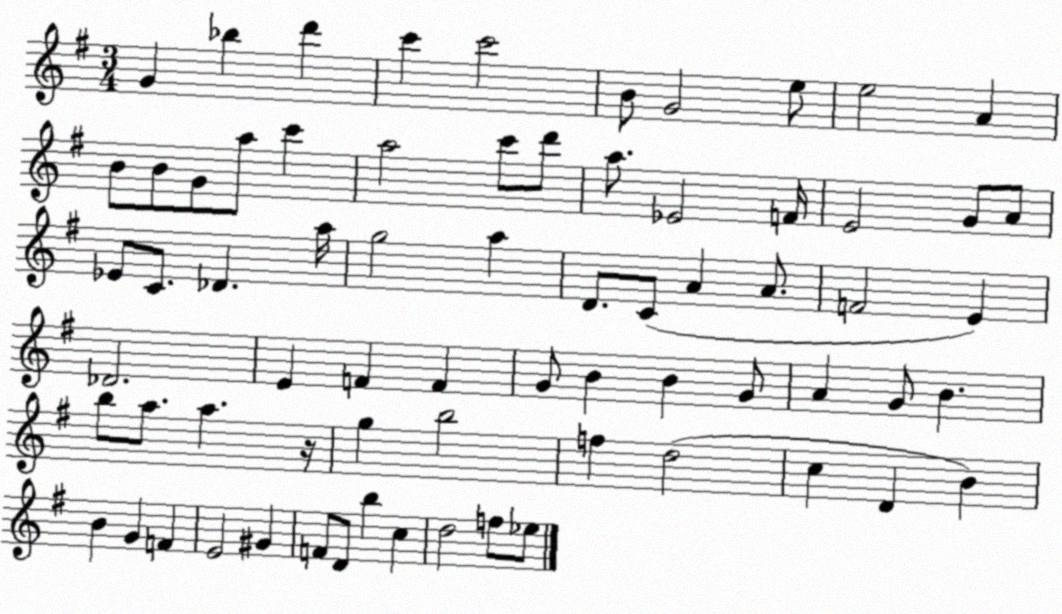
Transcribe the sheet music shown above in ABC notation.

X:1
T:
M:3/4
L:1/8
K:G
G2 _b2 d'2 | c'2 c'4 | B G4 e | e4 A2 |
B B G a c'2 | a4 c' d' | a3/2 _E4 =F/2 | E4 G A |
_E C3/2 _D3 a/2 | g4 a2 | D3/2 (C A2 A3/2 | =F4 E2) |
_D6 | E2 =F2 =F2 | G B2 B2 G | A2 G B3 |
b a3/2 a3 z/2 | g2 b4 | =f2 (d4 | c2 D2 B2) |
B2 G2 =F2 | E4 ^G2 | =F D b2 c2 | d4 =f _e |]